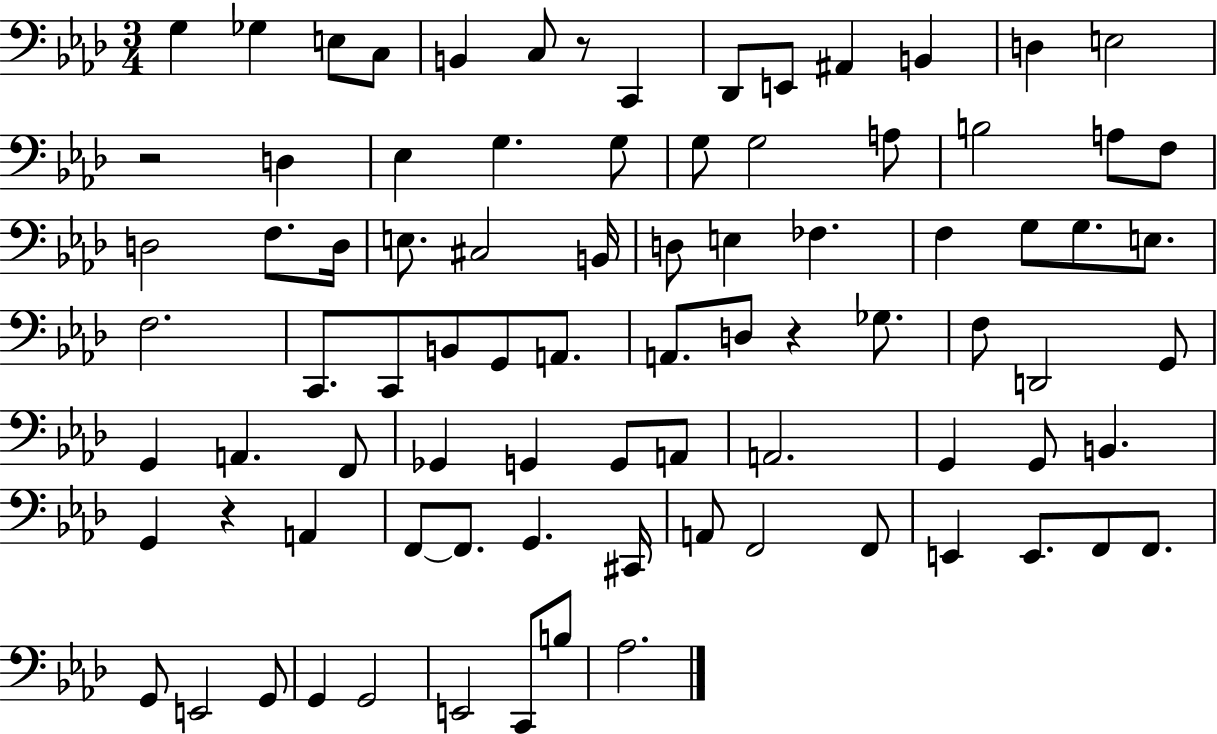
X:1
T:
M:3/4
L:1/8
K:Ab clef=bass
G,2 _G,2 =E, C, | =B,,2 C, z C,,2 | D,, =E,, ^A,,2 =B,,2 | =D,2 =E,4 |
z4 =D,2 | E,2 G,3 G, | G, G,4 =A, | =B,4 =A, F, |
=D,4 F,3/2 =D,/2 | =E,3/2 ^C,4 =B,,/2 | =D, =E,2 _F,3 | F,2 G, G,3/2 =E,3/2 |
F,6 | C,,3/2 C,, =B,, G,, =A,,3/2 | =A,,3/2 =D, z2 _G,3/2 | F, =D,,4 G,, |
G,,2 =A,,3 F,, | _G,,2 =G,,2 =G,, =A,, | =A,,6 | G,,2 G,, =B,,3 |
G,,2 z2 =A,,2 | F,,- F,,3/2 G,,3 ^C,,/2 | =A,, F,,4 F,, | =E,,2 =E,,3/2 F,, F,,3/2 |
G,, =E,,4 G,, | G,,2 G,,4 | =E,,4 C,, =B, | A,6 |]